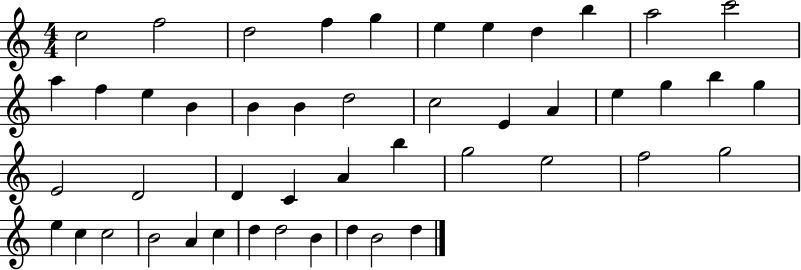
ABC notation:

X:1
T:
M:4/4
L:1/8
K:C
c4 f4 | d4 f2 g2 | e2 e2 d2 b2 | a4 c'4 |
a2 f2 e2 B2 | B2 B2 d4 | c4 E2 A2 | e2 g2 b2 g2 |
E4 D4 | D2 C2 A2 b2 | g4 e4 | f4 g4 |
e2 c2 c4 | B4 A2 c2 | d2 d4 B2 | d2 B4 d2 |]